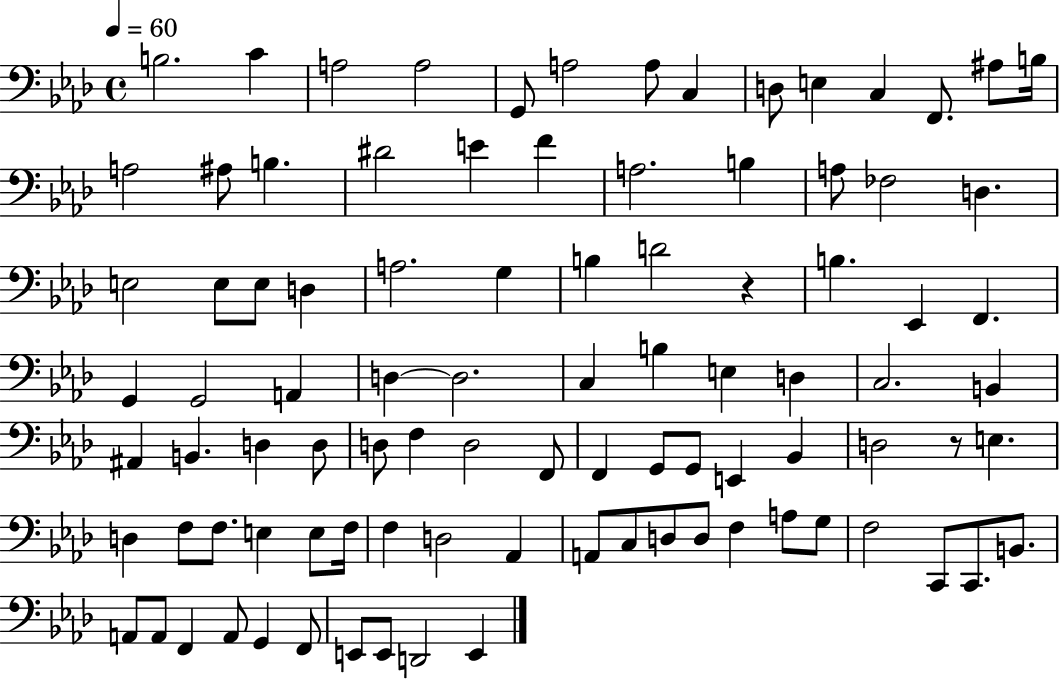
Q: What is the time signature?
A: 4/4